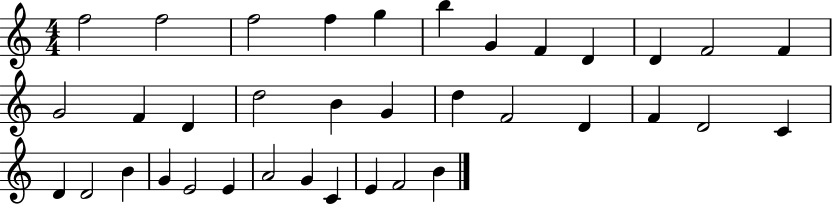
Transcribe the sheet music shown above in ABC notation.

X:1
T:
M:4/4
L:1/8
K:C
f4 f4 | f4 f2 g2 | b2 G2 F2 D2 | D2 F4 F2 |
G4 F2 D2 | d4 B2 G2 | d2 F4 D2 | F2 D4 C2 |
D2 D4 B2 | G2 E4 E2 | A4 G2 C2 | E2 F4 B2 |]